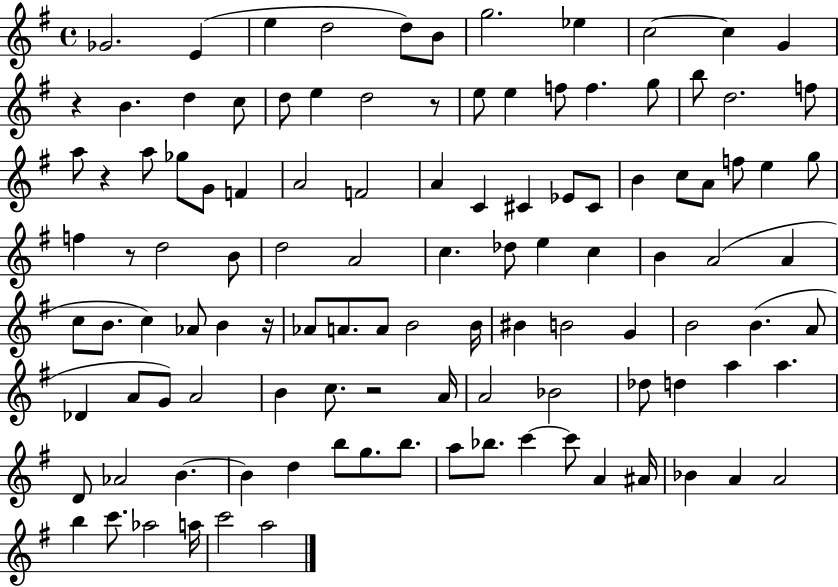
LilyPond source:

{
  \clef treble
  \time 4/4
  \defaultTimeSignature
  \key g \major
  ges'2. e'4( | e''4 d''2 d''8) b'8 | g''2. ees''4 | c''2~ c''4 g'4 | \break r4 b'4. d''4 c''8 | d''8 e''4 d''2 r8 | e''8 e''4 f''8 f''4. g''8 | b''8 d''2. f''8 | \break a''8 r4 a''8 ges''8 g'8 f'4 | a'2 f'2 | a'4 c'4 cis'4 ees'8 cis'8 | b'4 c''8 a'8 f''8 e''4 g''8 | \break f''4 r8 d''2 b'8 | d''2 a'2 | c''4. des''8 e''4 c''4 | b'4 a'2( a'4 | \break c''8 b'8. c''4) aes'8 b'4 r16 | aes'8 a'8. a'8 b'2 b'16 | bis'4 b'2 g'4 | b'2 b'4.( a'8 | \break des'4 a'8 g'8) a'2 | b'4 c''8. r2 a'16 | a'2 bes'2 | des''8 d''4 a''4 a''4. | \break d'8 aes'2 b'4.~ | b'4 d''4 b''8 g''8. b''8. | a''8 bes''8. c'''4~ c'''8 a'4 ais'16 | bes'4 a'4 a'2 | \break b''4 c'''8. aes''2 a''16 | c'''2 a''2 | \bar "|."
}